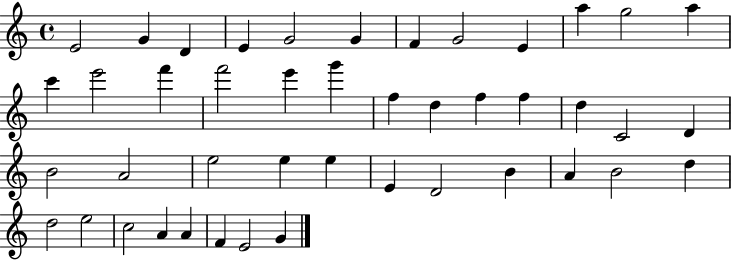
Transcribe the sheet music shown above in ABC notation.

X:1
T:
M:C
L:1/8
K:C
E4 G2 D2 | E2 G4 G2 | F2 G4 E2 | a2 g4 a2 |
c'2 e'4 f'2 | f'4 e'2 g'2 | f2 d2 f2 f2 | d2 C4 D2 |
B4 A4 | e4 e2 e2 | E2 D4 B2 | A2 B4 d2 |
d4 e4 | c4 A2 A2 | F2 E4 G2 |]